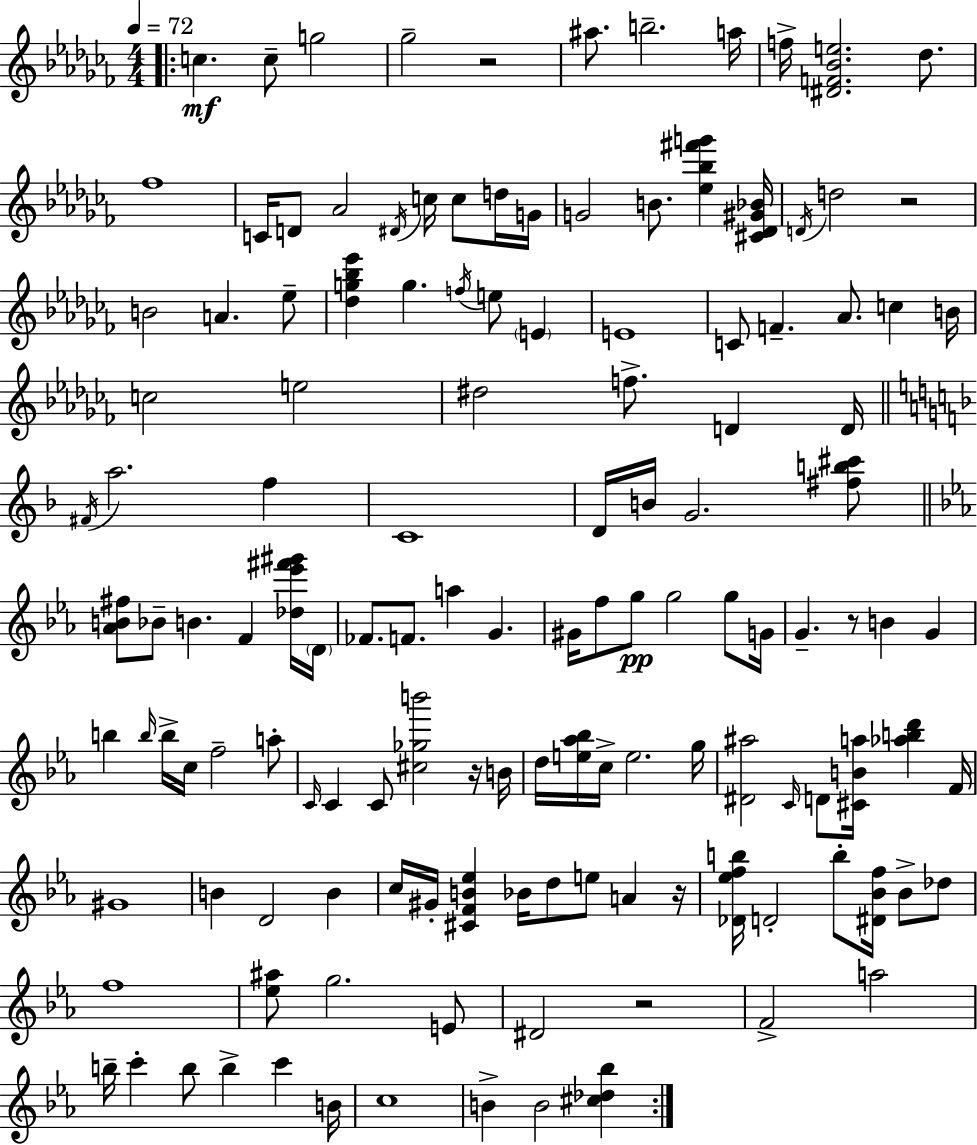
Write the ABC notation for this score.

X:1
T:
M:4/4
L:1/8
Q:1/4=72
K:Abm
|: !mf!=c3 !tenuto!=c =g4 | !tenuto!g4 z4 | ^a3/2 !tenuto!=b6 =a/2 | !accent!=f/2 [^D=FB=e]6 _d3/2 |
f8 | =C/2 =D A4 {/^D/2} =c/2 =c =d/2 =G/2 | =G4 =B3/2 [e_b^f'=g']2 [^CD^G_B]/2 | {/=D/2} =d4 z4 |
=B4 =A3 !tenuto!e | [d=gbe']2 =g3 {/=f/2} =e =E2 | =E8 | =C !tenuto!=F3 A3/2 =c2 =B/2 |
=c4 =e4 | ^d4 !accent!=f3/2 =D2 =D/2 ||
K:Dm
{/^F/2} a6 =f2 | C8 | D/2 =B/2 G6 [^f=b^c'] ||
K:Cm
[A=B^f] !tenuto!_B =B3 =F2 [_de'^f'^g']/2 =D/2 | _F3/2 =F3/2 =a2 G3 | ^G/2 f !pp!=g =g4 =g =G/2 | !tenuto!G3 z =B2 G2 |
=b2 {=b/2} !accent!=b/2 c/2 !tenuto!f4 .=a | {C/2} C2 C [^c_g=b']4 z/2 =B/2 | d/2 [=eab]/2 !accent!c/2 =e6 g/2 | [^D^a]4 {C/2} =D [^C=B=a]/2 [_a=b=d']2 F/2 |
^G8 | =B2 D4 =B2 | c/2 .^G/2 [^CF=Be]2 _B/2 d =e =A2 z/2 | [_Def=b]/2 .=D4 .=b [^D_Bf]/2 !accent!_B _d |
f8 | [e^a] g6 =E | ^D4 z4 | !accent!F4 =a4 |
!tenuto!=b/2 .c'2 =b !accent!=b2 c'2 =B/2 | c8 | !accent!=B2 =B4 [^c_d_b]2 :|